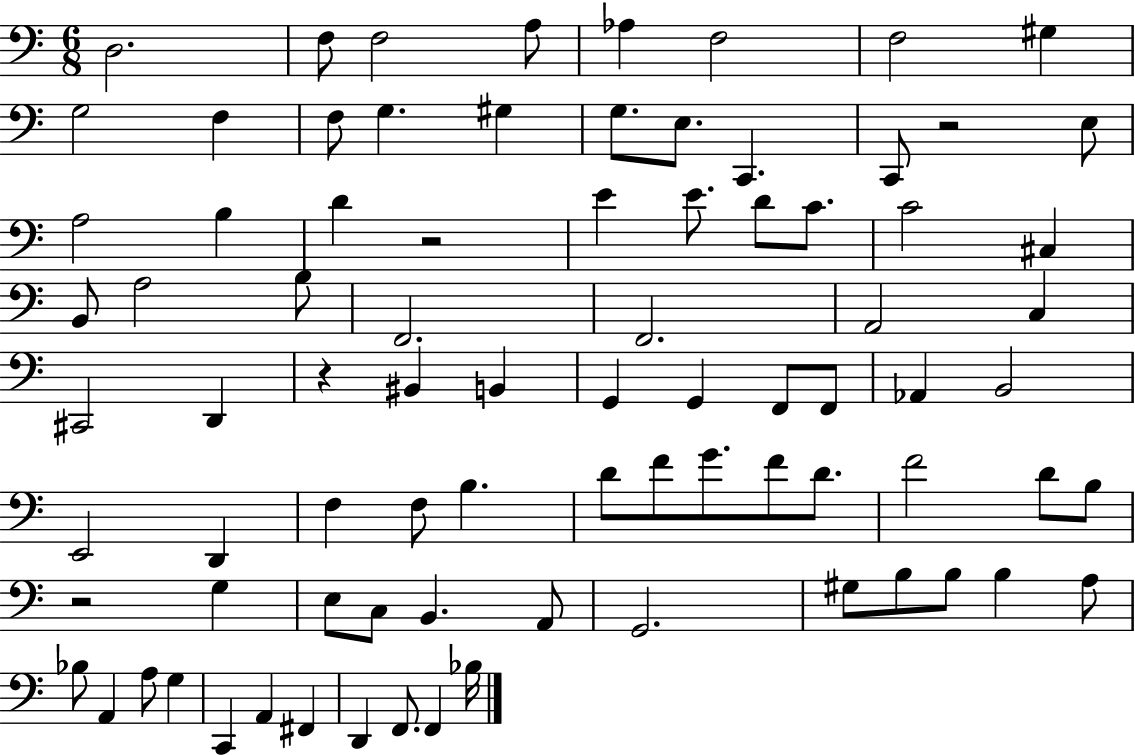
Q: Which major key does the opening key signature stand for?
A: C major